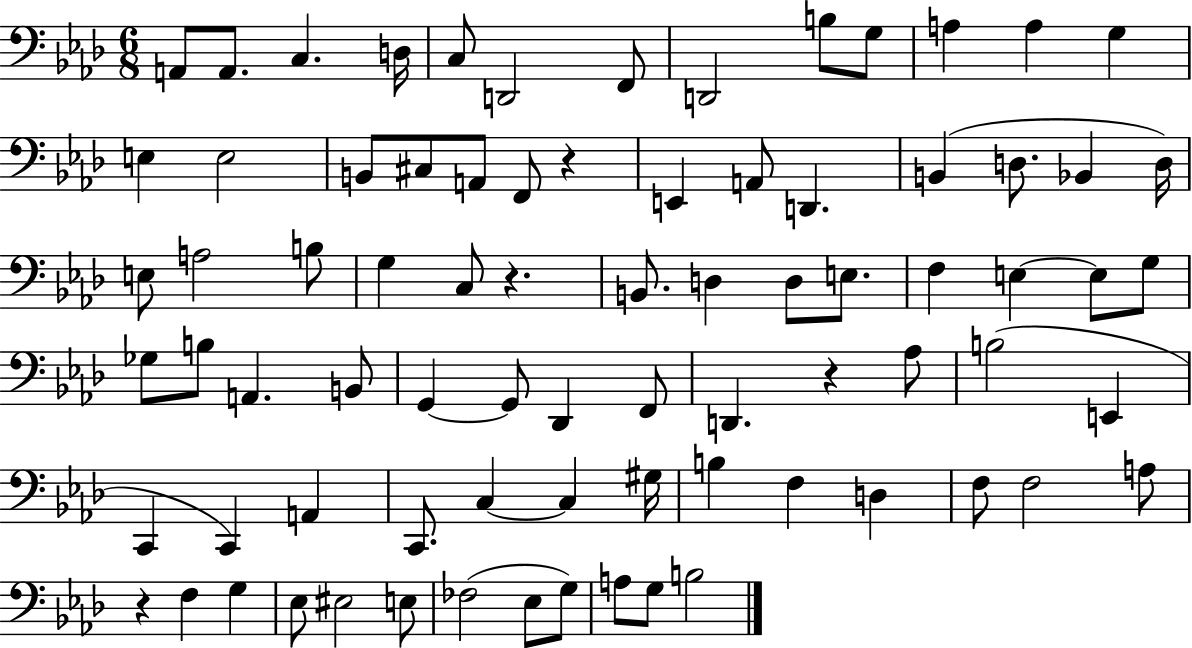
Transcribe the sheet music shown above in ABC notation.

X:1
T:
M:6/8
L:1/8
K:Ab clef=bass
=A,, =A,,3/2 C,3 =D,/2 | C, =D,,4 F,, | =D,,4 =B, G, | =A,2 =A,2 G,2 |
=E,2 =E,4 | =B,, ^C, =A,, F,, z2 | =E,,2 =A,, =D,,3 | (=B,,2 =D,3/2 _B,,2 =D,/2) |
=E, =A,4 =B, | G,2 C, z3 | =B,,3/2 =D,2 =D, =E,3/2 | F,2 =E,2- =E, G, |
_G, =B, =A,,3 =B,, | G,,2- G,, D,,2 F,, | =D,,3 z2 A, | (=B,4 =E,,2 |
C,,2 C,,2) =A,,2 | C,,3/2 C,2- C,2 ^G,/2 | =B,2 F,2 =D,2 | F, F,4 =A, |
z2 F,2 G,2 | E, ^E,4 =E, | (_F,4 E, G,) | =A, G, =B,4 |]